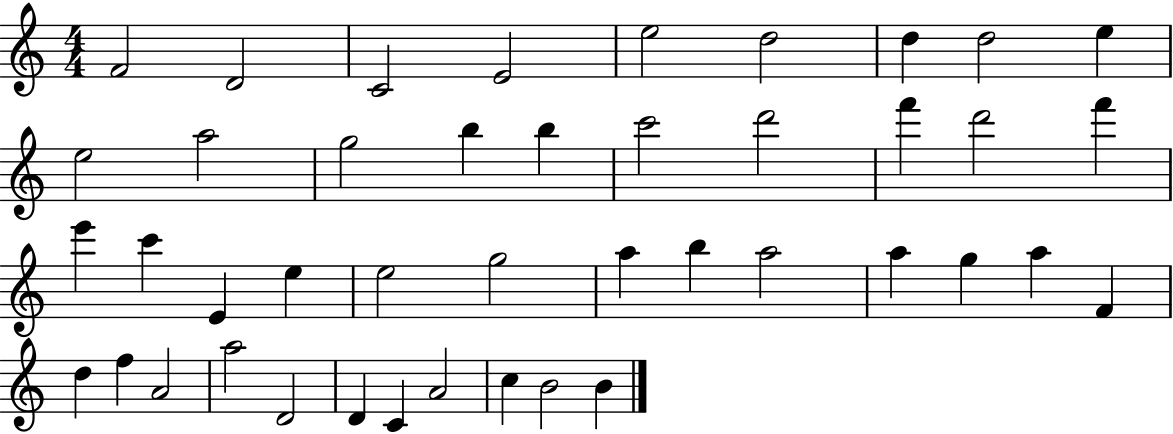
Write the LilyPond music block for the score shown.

{
  \clef treble
  \numericTimeSignature
  \time 4/4
  \key c \major
  f'2 d'2 | c'2 e'2 | e''2 d''2 | d''4 d''2 e''4 | \break e''2 a''2 | g''2 b''4 b''4 | c'''2 d'''2 | f'''4 d'''2 f'''4 | \break e'''4 c'''4 e'4 e''4 | e''2 g''2 | a''4 b''4 a''2 | a''4 g''4 a''4 f'4 | \break d''4 f''4 a'2 | a''2 d'2 | d'4 c'4 a'2 | c''4 b'2 b'4 | \break \bar "|."
}